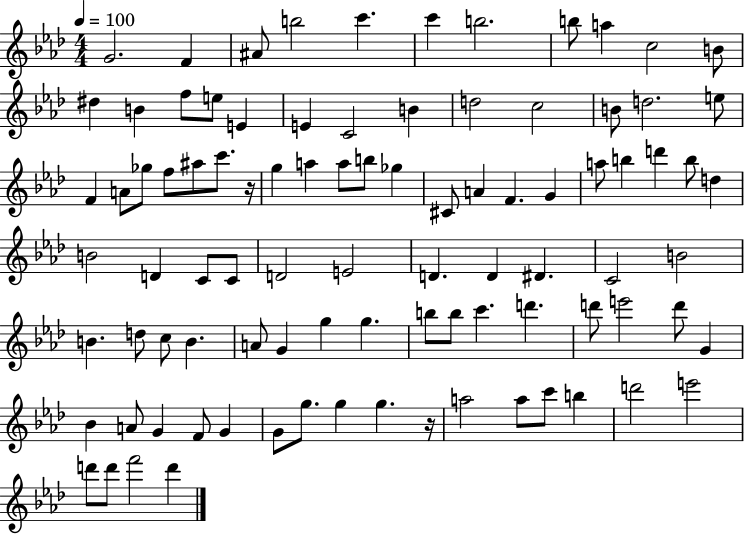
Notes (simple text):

G4/h. F4/q A#4/e B5/h C6/q. C6/q B5/h. B5/e A5/q C5/h B4/e D#5/q B4/q F5/e E5/e E4/q E4/q C4/h B4/q D5/h C5/h B4/e D5/h. E5/e F4/q A4/e Gb5/e F5/e A#5/e C6/e. R/s G5/q A5/q A5/e B5/e Gb5/q C#4/e A4/q F4/q. G4/q A5/e B5/q D6/q B5/e D5/q B4/h D4/q C4/e C4/e D4/h E4/h D4/q. D4/q D#4/q. C4/h B4/h B4/q. D5/e C5/e B4/q. A4/e G4/q G5/q G5/q. B5/e B5/e C6/q. D6/q. D6/e E6/h D6/e G4/q Bb4/q A4/e G4/q F4/e G4/q G4/e G5/e. G5/q G5/q. R/s A5/h A5/e C6/e B5/q D6/h E6/h D6/e D6/e F6/h D6/q